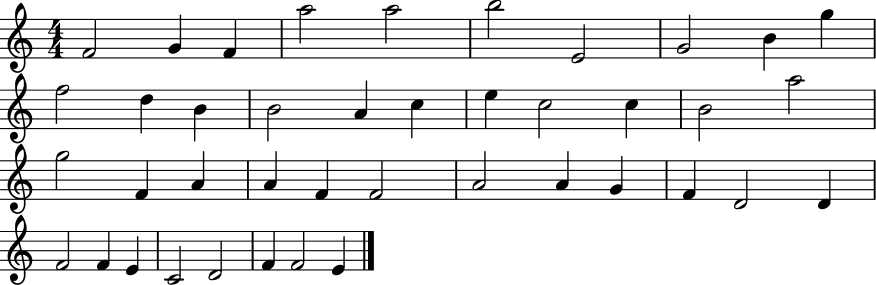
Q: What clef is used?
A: treble